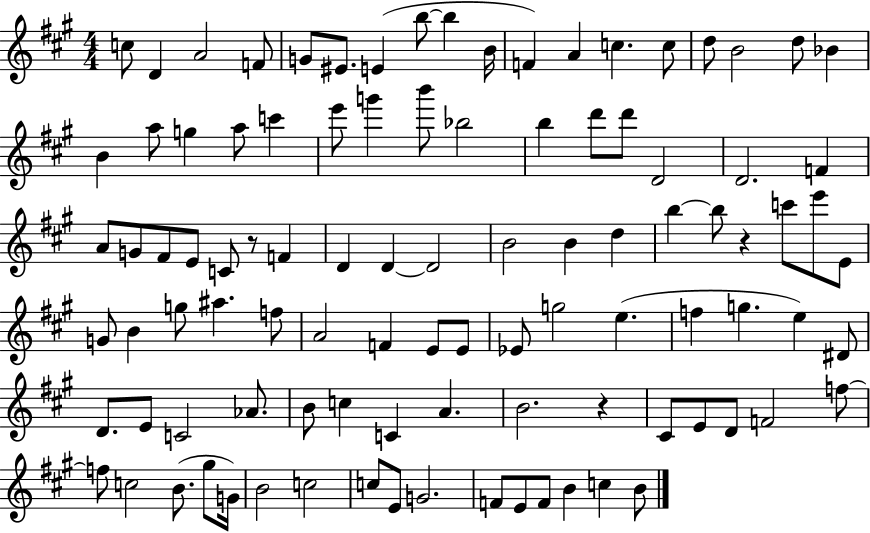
X:1
T:
M:4/4
L:1/8
K:A
=c D2 A4 =F | =G ^E3/2 (=E2 b- b2 B/2 | =F2) A2 =c3 =c | d B4 d _B2 |
B2 a =g2 a =c'2 | e' =g'2 b' _b4 | b2 d' d' D4 | D6 =F2 |
A =G F E =C z =F2 | D2 D2- D4 | B4 B2 d2 | b2- b z2 =c' e' E |
=G B2 =g ^a3 =f | A4 =F2 E E | _E =g4 (=e3 | =f2 =g3 e2) ^D |
D3/2 E =C4 _A3/2 | B =c2 =C2 A3 | B6 z2 | C E D =F4 =f- |
=f =c4 (B3/2 g =G/2) | B4 =c4 | =c E =G6 | =F E =F B2 =c2 B |]